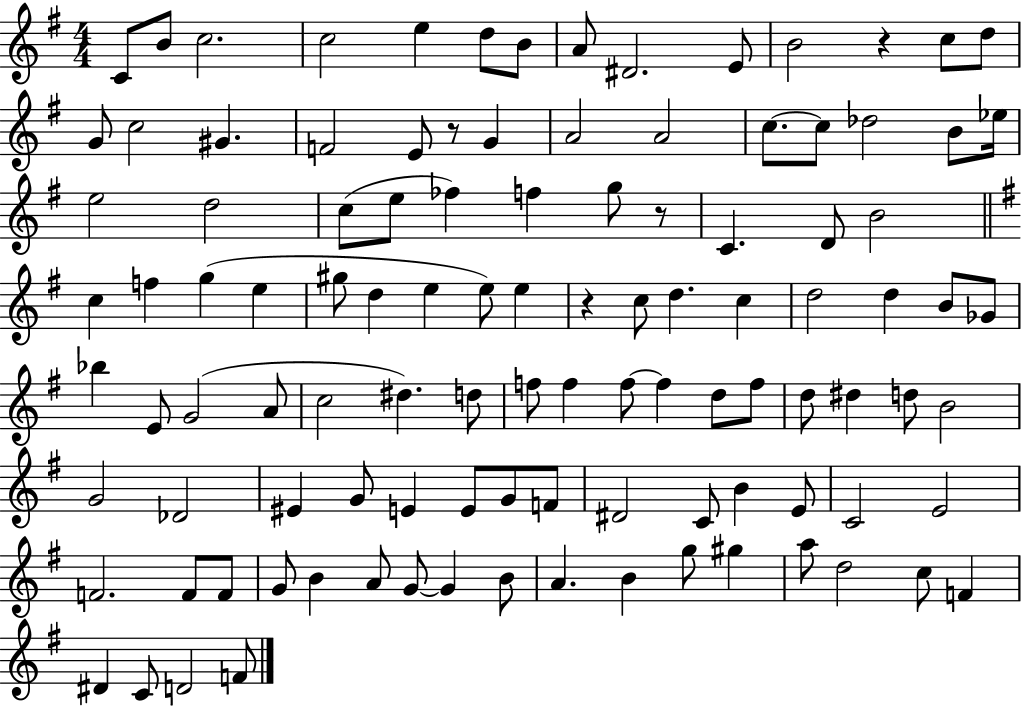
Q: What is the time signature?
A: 4/4